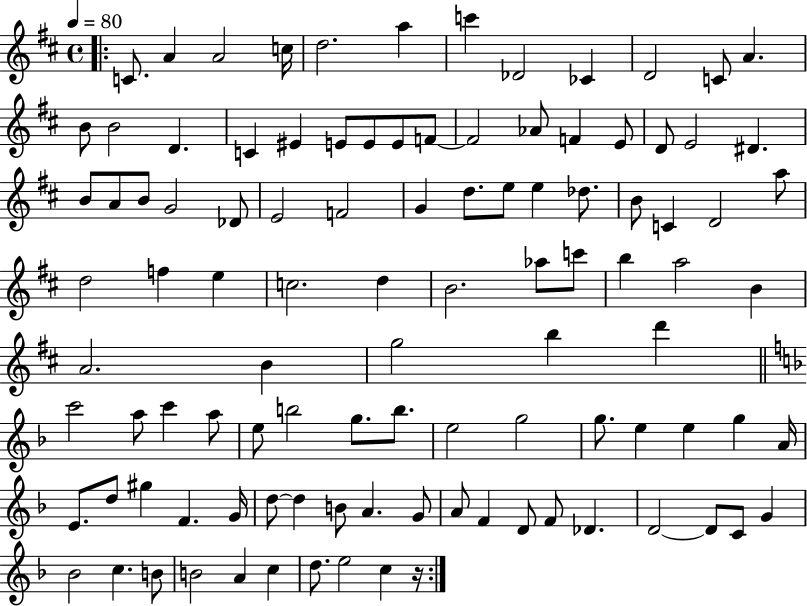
X:1
T:
M:C
L:1/8
Q:1/4=80
K:D
|: =C3/2 A2 A4 =c/2 | d6 a2 | =c'2 _D4 _C2 | D4 =C A3 |
B B4 D3 | =C2 ^E2 =E =E =E =F- | =F4 _A =F2 E | D E4 ^D3 |
B A B G4 _D | E4 =F4 | G2 d3/2 e e2 _d3/2 | B =C2 D4 a |
d4 =f2 e2 | =c6 d2 | B6 _a =c' | b2 a4 B2 |
A6 B2 | g4 b2 d'2 ||
K:F
c'4 a c'2 a | e =b4 g3/2 =b3/2 | e4 g4 | g3/2 e2 e2 g2 A/2 |
E3/2 d ^g2 F3 =G/2 | d- d2 =B A3 G | A F2 D F _D3 | D4- D C G2 |
B4 c3 =B | =B4 A2 c2 | d3/2 e4 c2 z/2 :|